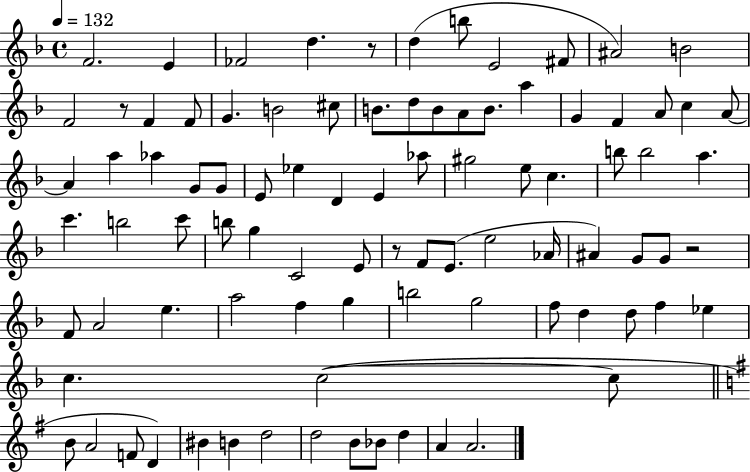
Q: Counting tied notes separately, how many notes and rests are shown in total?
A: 90